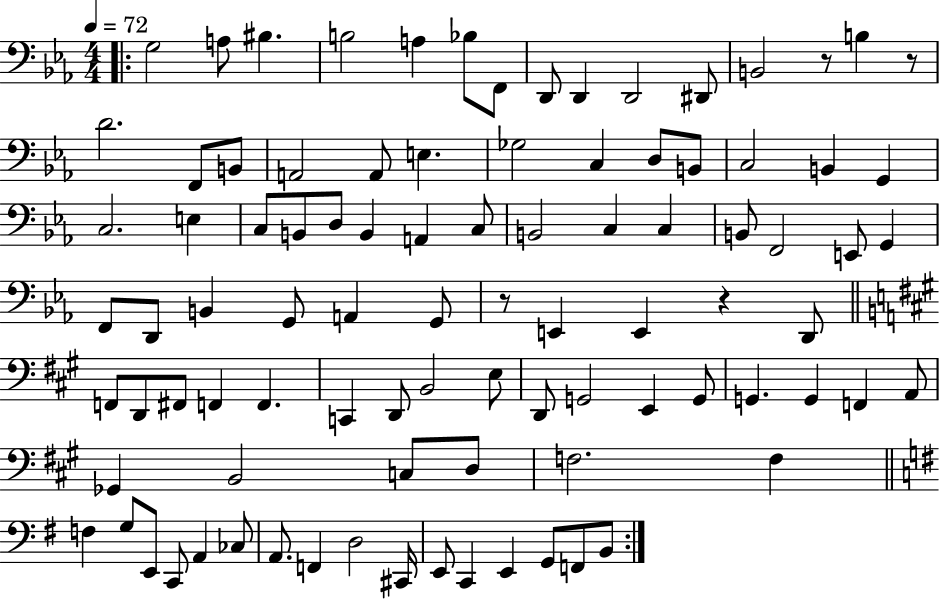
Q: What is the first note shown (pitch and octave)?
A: G3